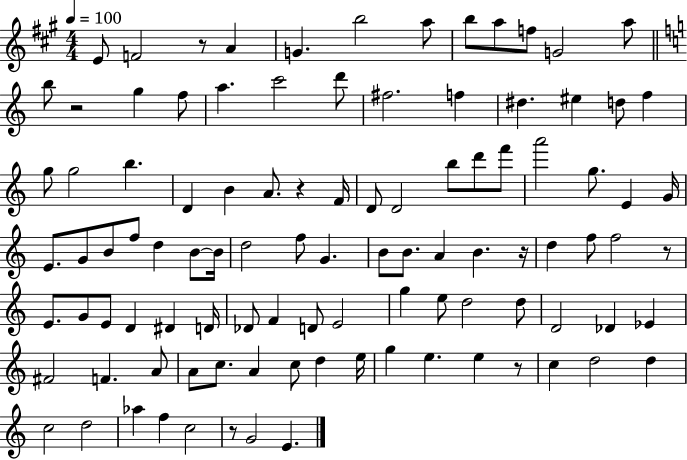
{
  \clef treble
  \numericTimeSignature
  \time 4/4
  \key a \major
  \tempo 4 = 100
  e'8 f'2 r8 a'4 | g'4. b''2 a''8 | b''8 a''8 f''8 g'2 a''8 | \bar "||" \break \key c \major b''8 r2 g''4 f''8 | a''4. c'''2 d'''8 | fis''2. f''4 | dis''4. eis''4 d''8 f''4 | \break g''8 g''2 b''4. | d'4 b'4 a'8. r4 f'16 | d'8 d'2 b''8 d'''8 f'''8 | a'''2 g''8. e'4 g'16 | \break e'8. g'8 b'8 f''8 d''4 b'8~ b'16 | d''2 f''8 g'4. | b'8 b'8. a'4 b'4. r16 | d''4 f''8 f''2 r8 | \break e'8. g'8 e'8 d'4 dis'4 d'16 | des'8 f'4 d'8 e'2 | g''4 e''8 d''2 d''8 | d'2 des'4 ees'4 | \break fis'2 f'4. a'8 | a'8 c''8. a'4 c''8 d''4 e''16 | g''4 e''4. e''4 r8 | c''4 d''2 d''4 | \break c''2 d''2 | aes''4 f''4 c''2 | r8 g'2 e'4. | \bar "|."
}